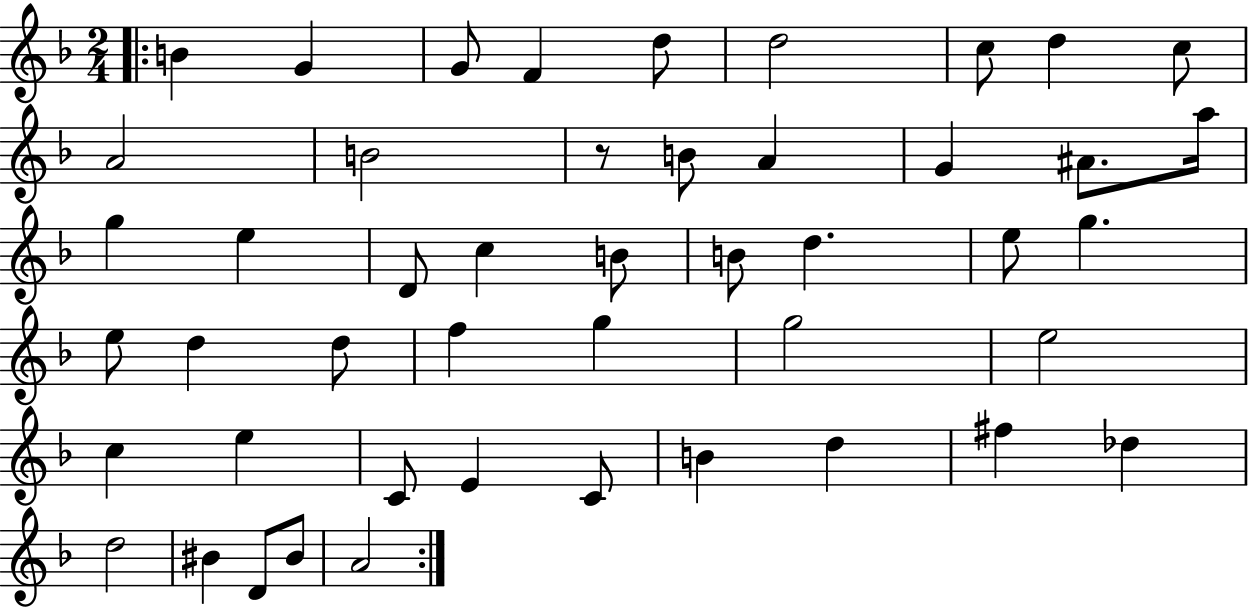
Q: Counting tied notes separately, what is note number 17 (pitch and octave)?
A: G5